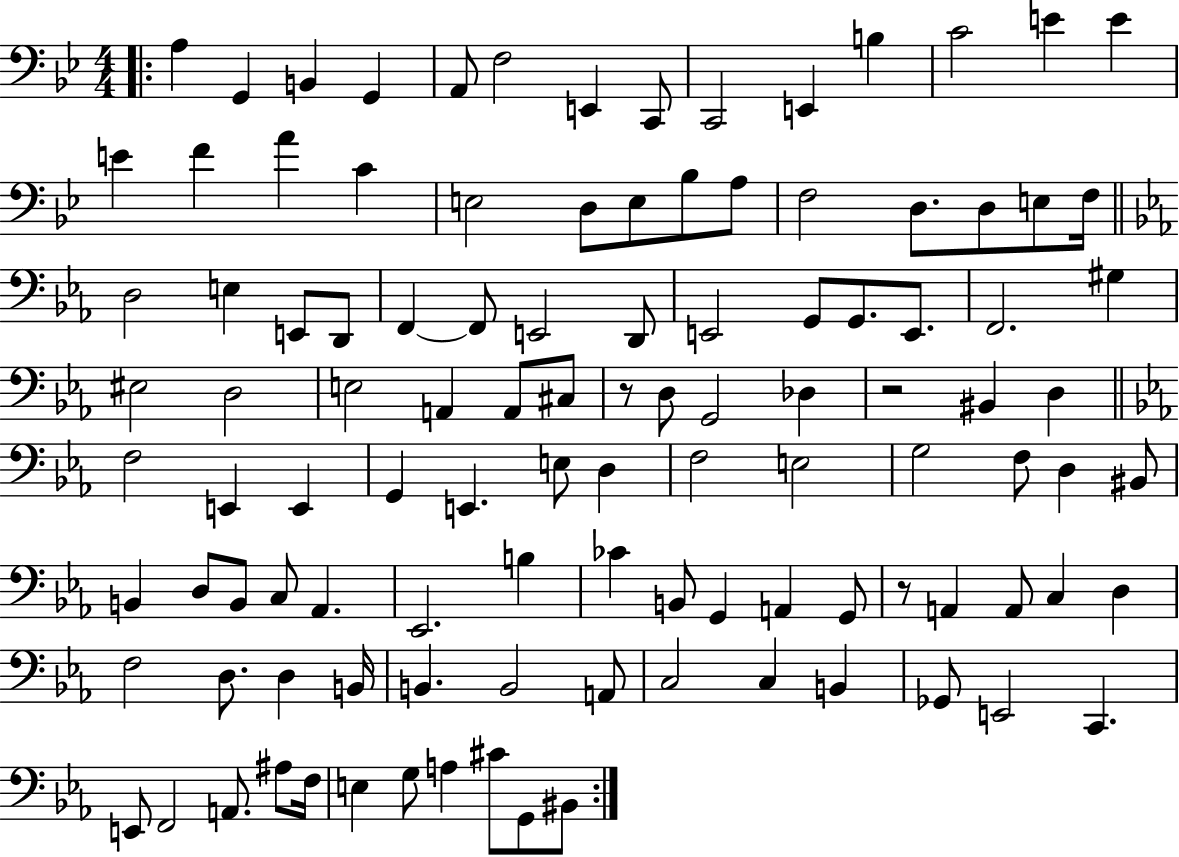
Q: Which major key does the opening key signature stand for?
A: Bb major